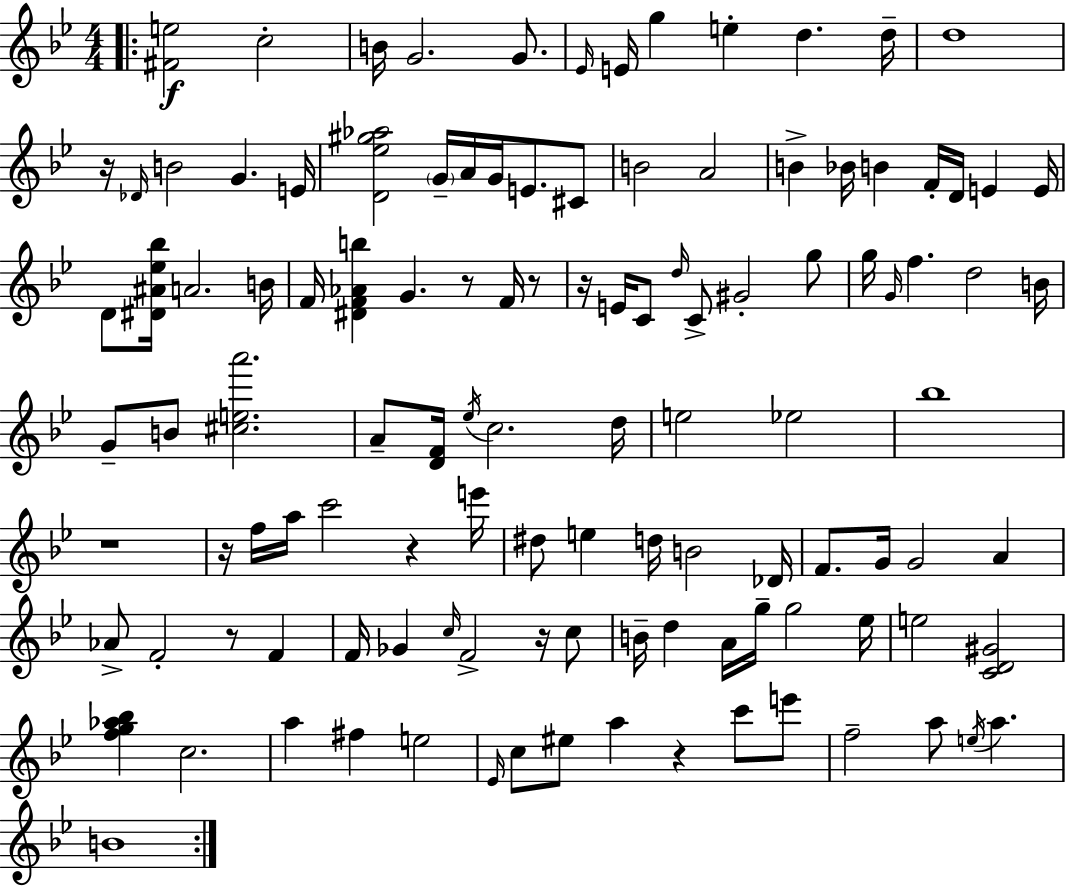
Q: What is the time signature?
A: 4/4